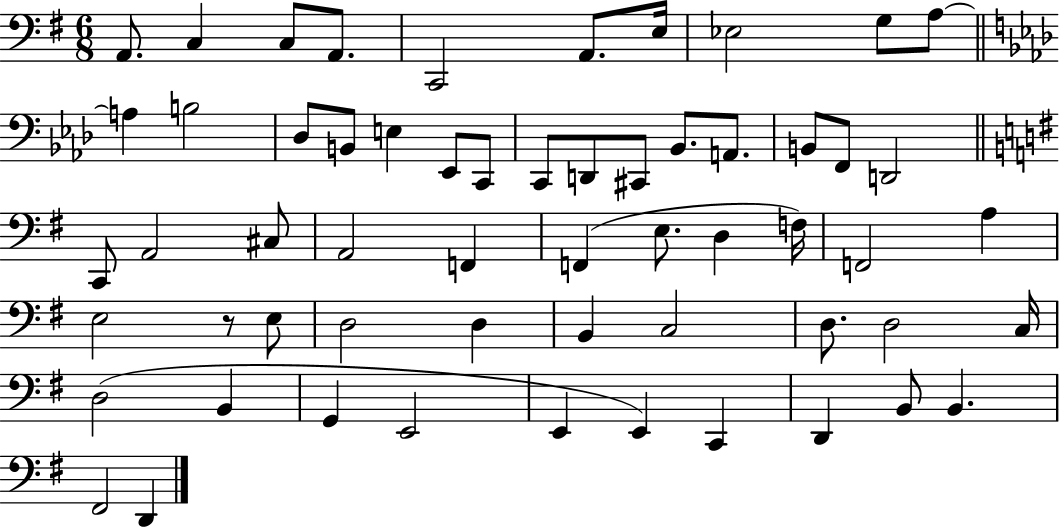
A2/e. C3/q C3/e A2/e. C2/h A2/e. E3/s Eb3/h G3/e A3/e A3/q B3/h Db3/e B2/e E3/q Eb2/e C2/e C2/e D2/e C#2/e Bb2/e. A2/e. B2/e F2/e D2/h C2/e A2/h C#3/e A2/h F2/q F2/q E3/e. D3/q F3/s F2/h A3/q E3/h R/e E3/e D3/h D3/q B2/q C3/h D3/e. D3/h C3/s D3/h B2/q G2/q E2/h E2/q E2/q C2/q D2/q B2/e B2/q. F#2/h D2/q